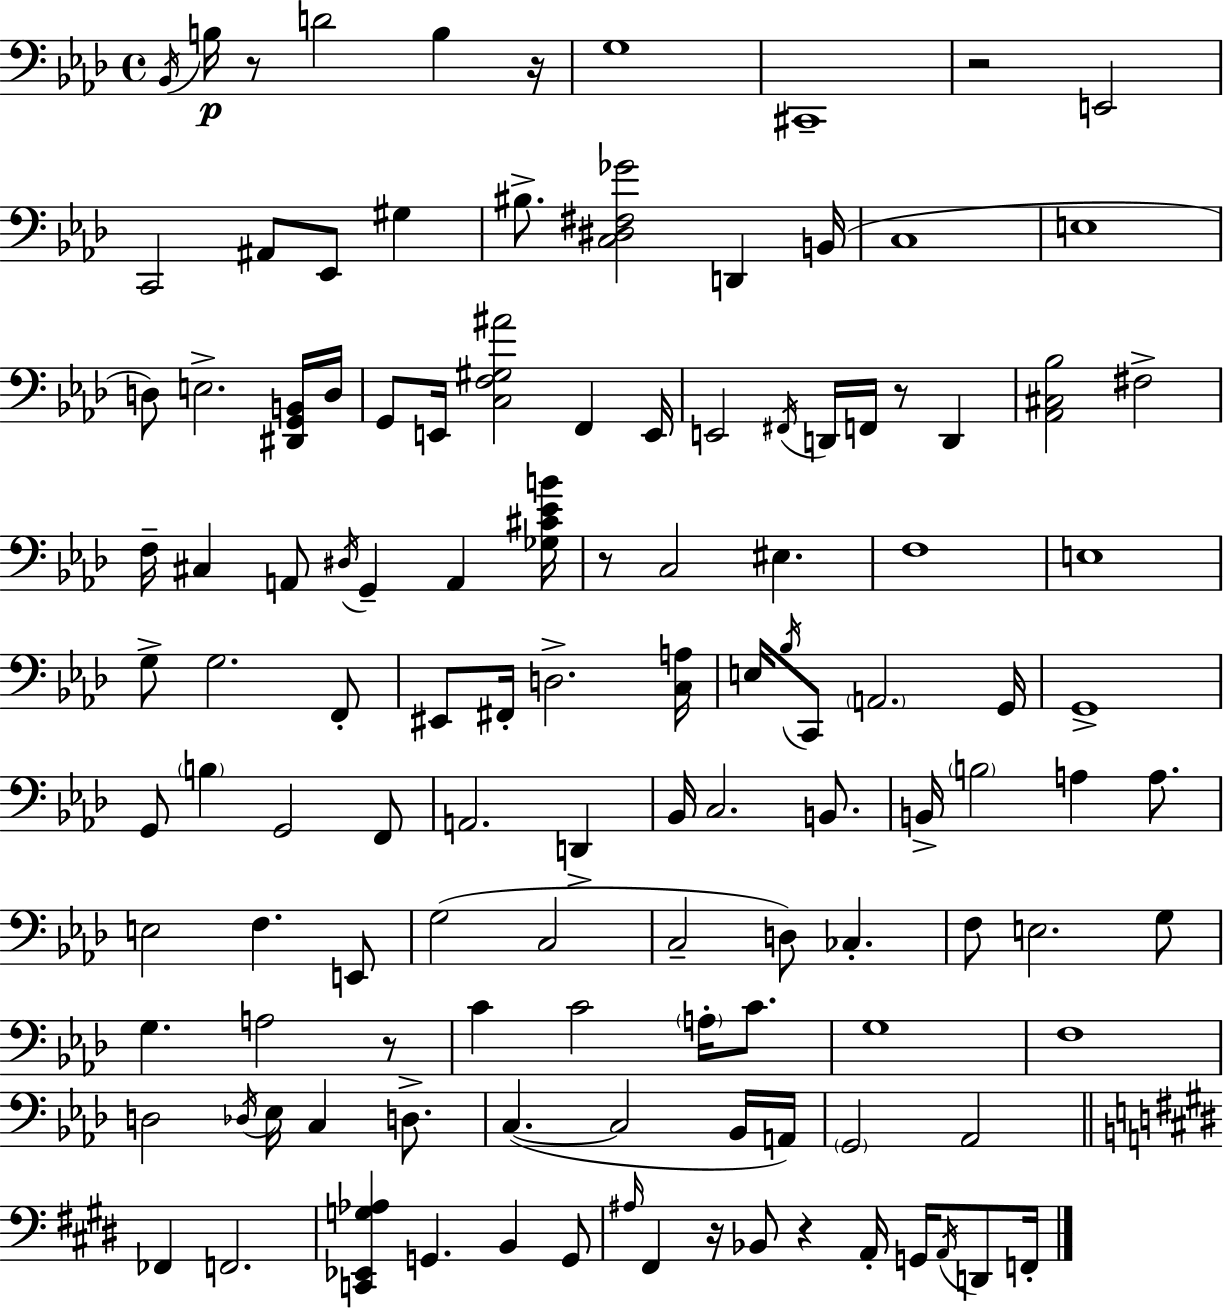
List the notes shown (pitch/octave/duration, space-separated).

{Bb2/s} B3/s R/e D4/h B3/q R/s G3/w C#2/w R/h E2/h C2/h A#2/e Eb2/e G#3/q B#3/e. [C3,D#3,F#3,Gb4]/h D2/q B2/s C3/w E3/w D3/e E3/h. [D#2,G2,B2]/s D3/s G2/e E2/s [C3,F3,G#3,A#4]/h F2/q E2/s E2/h {F#2/s} D2/s F2/s R/e D2/q [Ab2,C#3,Bb3]/h F#3/h F3/s C#3/q A2/e {D#3/s} G2/q A2/q [Gb3,C#4,Eb4,B4]/s R/e C3/h E#3/q. F3/w E3/w G3/e G3/h. F2/e E#2/e F#2/s D3/h. [C3,A3]/s E3/s {Bb3/s} C2/e A2/h. G2/s G2/w G2/e B3/q G2/h F2/e A2/h. D2/q Bb2/s C3/h. B2/e. B2/s B3/h A3/q A3/e. E3/h F3/q. E2/e G3/h C3/h C3/h D3/e Cb3/q. F3/e E3/h. G3/e G3/q. A3/h R/e C4/q C4/h A3/s C4/e. G3/w F3/w D3/h {Db3/s} Eb3/s C3/q D3/e. C3/q. C3/h Bb2/s A2/s G2/h Ab2/h Fb2/q F2/h. [C2,Eb2,G3,Ab3]/q G2/q. B2/q G2/e {A#3/s} F#2/q R/s Bb2/e R/q A2/s G2/s {A2/s} D2/e F2/s